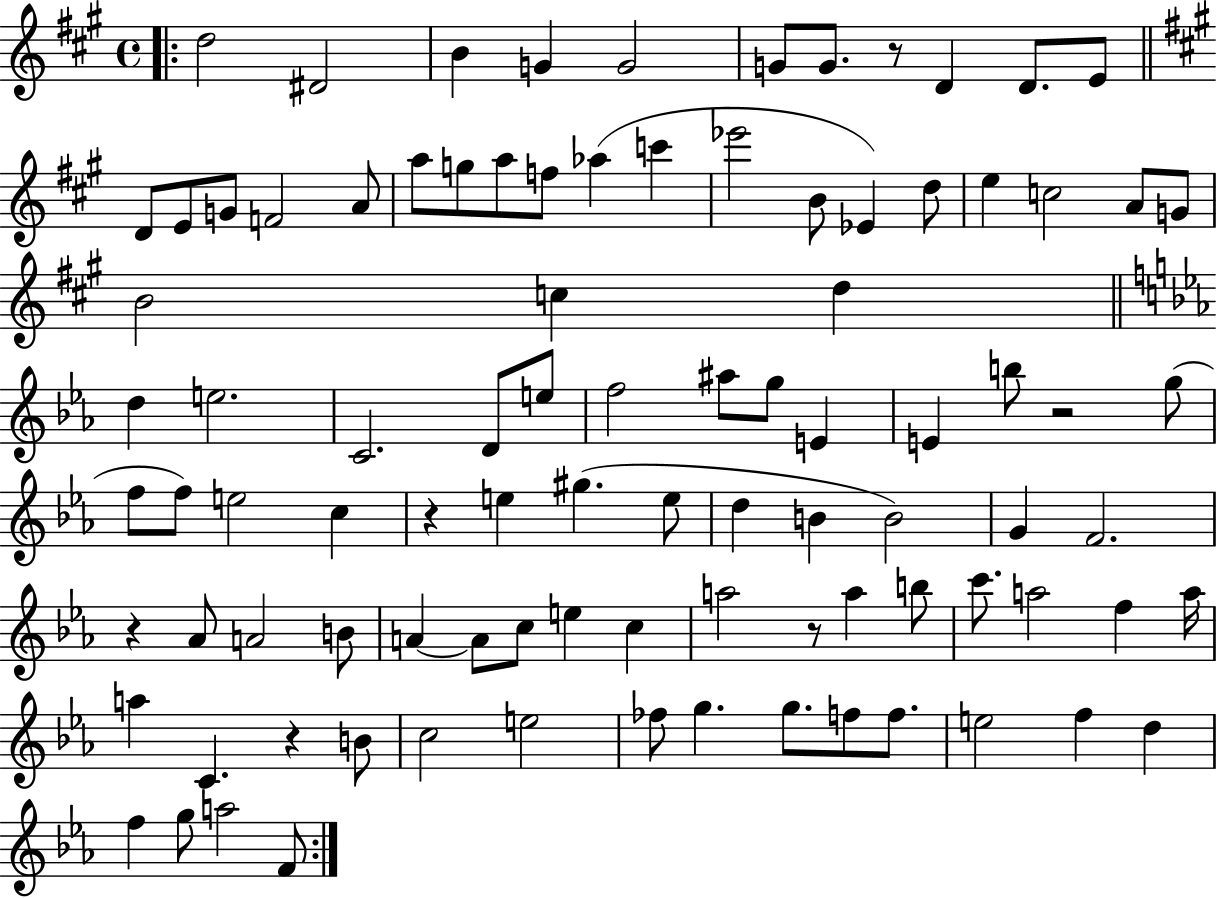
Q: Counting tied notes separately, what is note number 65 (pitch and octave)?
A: A5